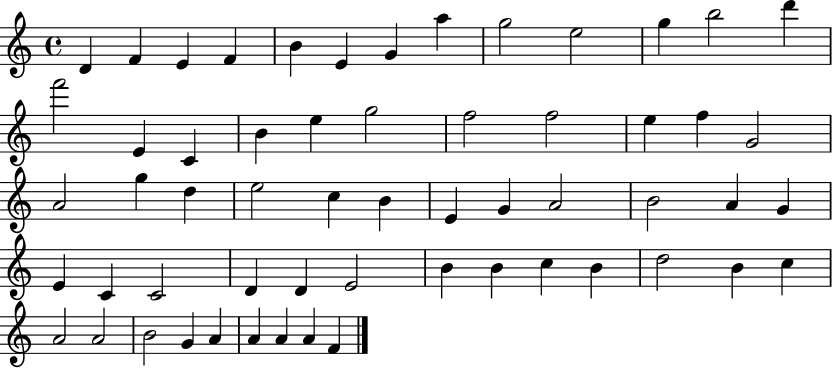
X:1
T:
M:C
L:1/8
K:C
D2 F2 E2 F2 | B2 E2 G2 a2 | g4 e4 | g2 b4 d'2 |
f'4 E2 C2 | B2 e2 g4 | f4 f4 | e2 f2 G4 |
A4 g2 d2 | e4 c2 B2 | E2 G2 A4 | B4 A2 G2 |
E2 C2 C4 | D2 D2 E4 | B2 B2 c2 B2 | d4 B2 c2 |
A4 A4 | B4 G2 A2 | A2 A2 A2 F2 |]